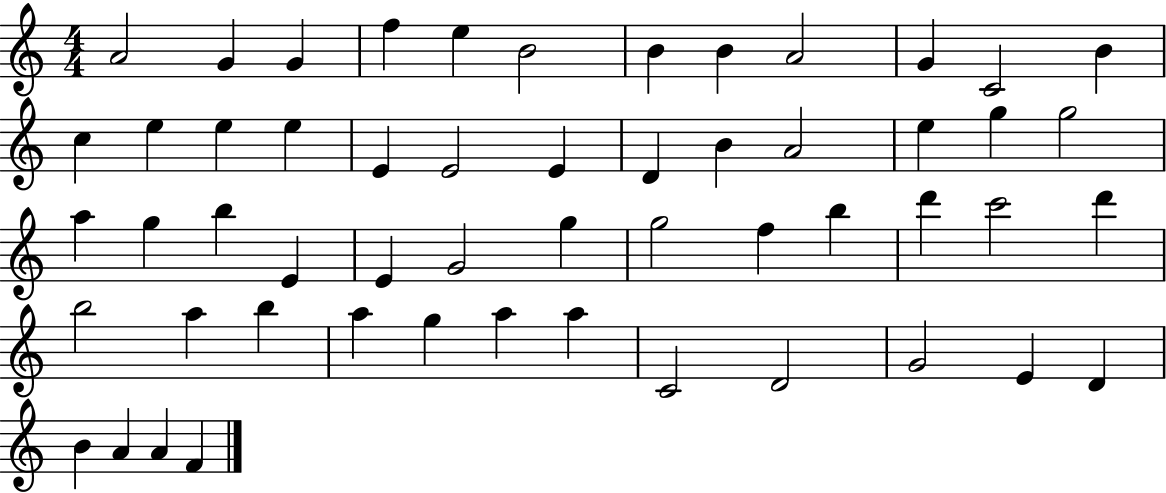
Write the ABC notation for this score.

X:1
T:
M:4/4
L:1/8
K:C
A4 G2 G2 | f2 e2 B4 | B2 B2 A4 | G2 C4 B2 |
c2 e2 e2 e2 | E2 E4 E2 | D2 B2 A4 | e2 g2 g4 |
a2 g2 b2 E2 | E2 G4 g2 | g4 f2 b2 | d'2 c'4 d'2 |
b4 a2 b2 | a2 g2 a2 a2 | C4 D4 | G4 E2 D2 |
B2 A2 A2 F2 |]